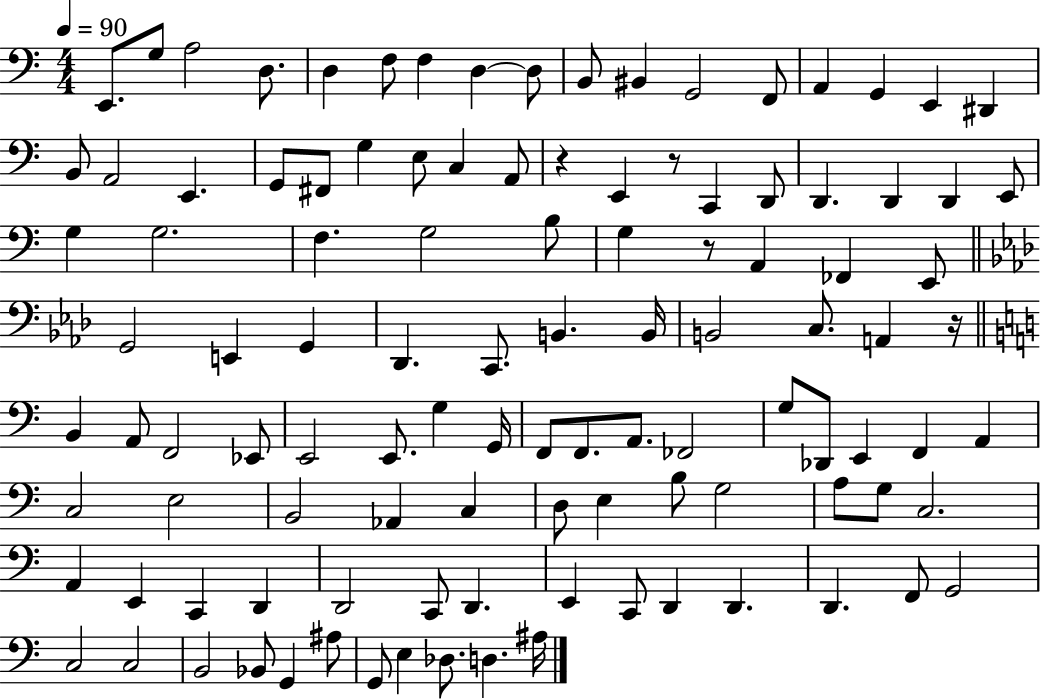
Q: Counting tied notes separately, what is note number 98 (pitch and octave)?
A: B2